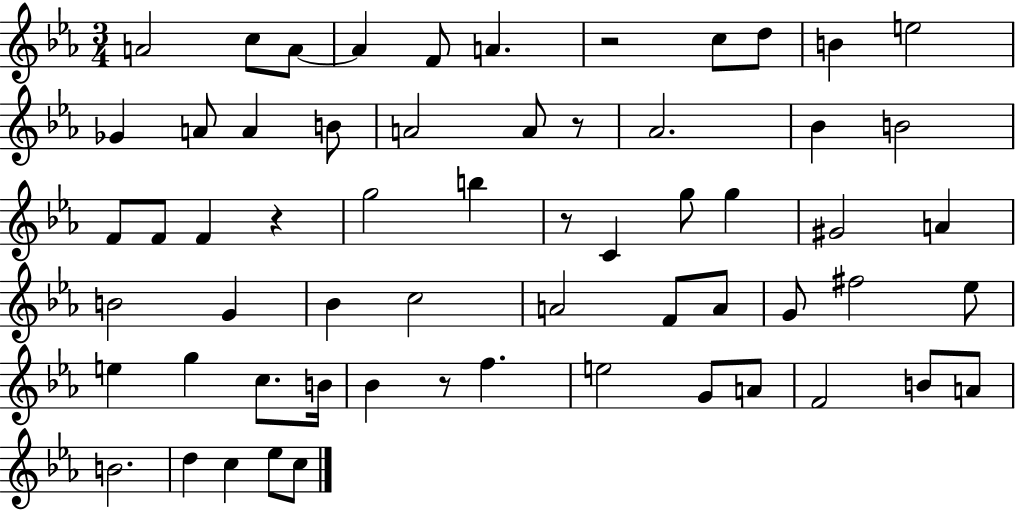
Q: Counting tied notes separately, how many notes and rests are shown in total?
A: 61